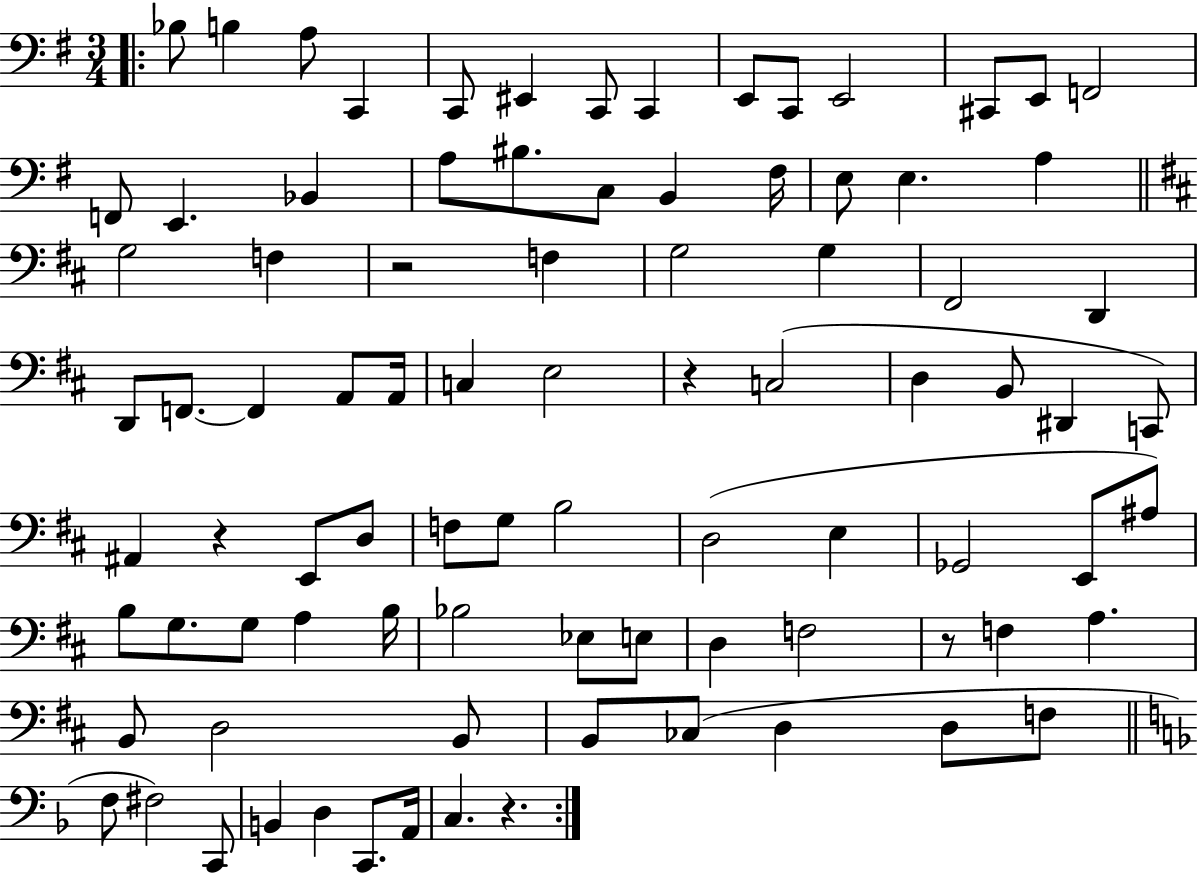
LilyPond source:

{
  \clef bass
  \numericTimeSignature
  \time 3/4
  \key g \major
  \repeat volta 2 { \bar ".|:" bes8 b4 a8 c,4 | c,8 eis,4 c,8 c,4 | e,8 c,8 e,2 | cis,8 e,8 f,2 | \break f,8 e,4. bes,4 | a8 bis8. c8 b,4 fis16 | e8 e4. a4 | \bar "||" \break \key d \major g2 f4 | r2 f4 | g2 g4 | fis,2 d,4 | \break d,8 f,8.~ f,4 a,8 a,16 | c4 e2 | r4 c2( | d4 b,8 dis,4 c,8) | \break ais,4 r4 e,8 d8 | f8 g8 b2 | d2( e4 | ges,2 e,8 ais8) | \break b8 g8. g8 a4 b16 | bes2 ees8 e8 | d4 f2 | r8 f4 a4. | \break b,8 d2 b,8 | b,8 ces8( d4 d8 f8 | \bar "||" \break \key f \major f8 fis2) c,8 | b,4 d4 c,8. a,16 | c4. r4. | }
}